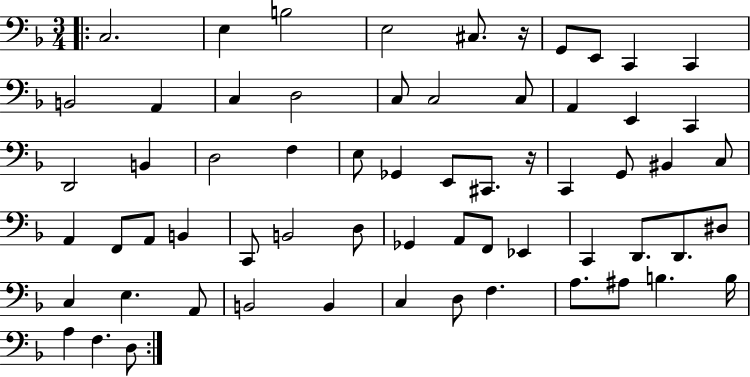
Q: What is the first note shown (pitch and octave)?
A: C3